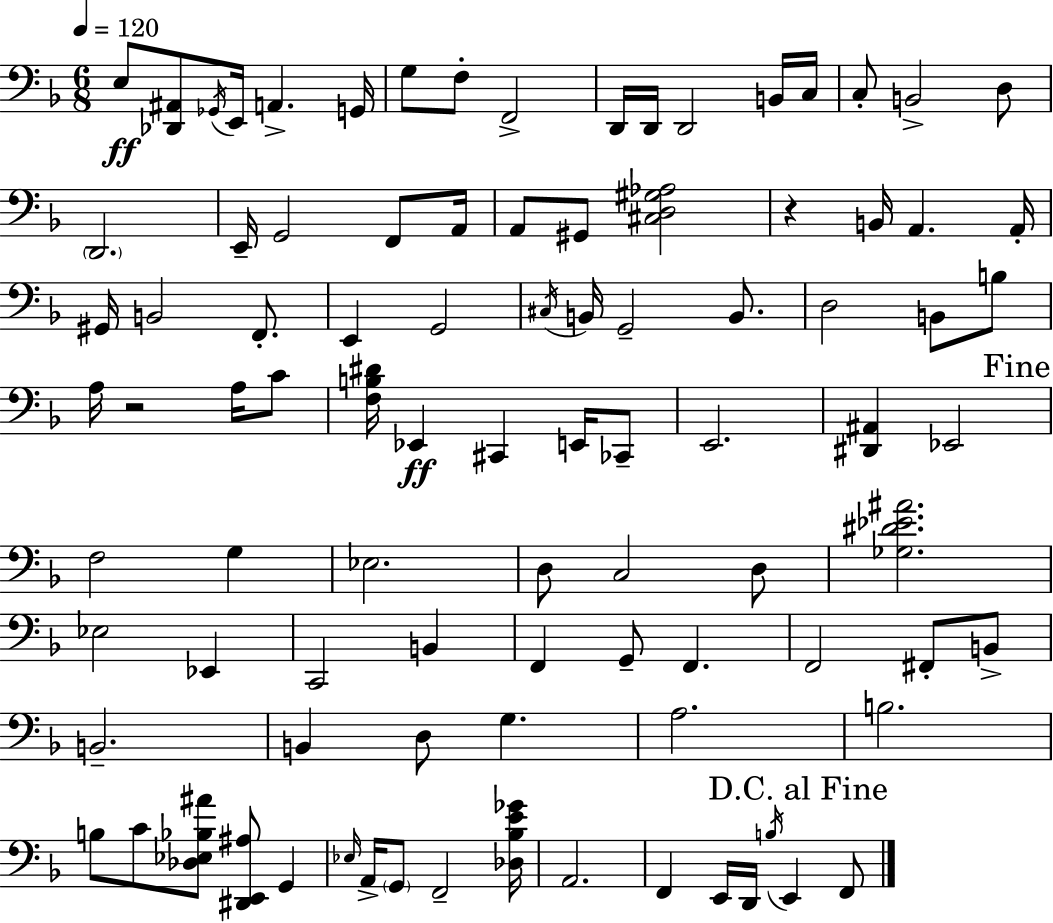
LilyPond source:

{
  \clef bass
  \numericTimeSignature
  \time 6/8
  \key d \minor
  \tempo 4 = 120
  e8\ff <des, ais,>8 \acciaccatura { ges,16 } e,16 a,4.-> g,16 | g8 f8-. f,2-> | d,16 d,16 d,2 b,16 c16 | c8-. b,2-> d8 | \break \parenthesize d,2. | e,16-- g,2 f,8 a,16 | a,8 gis,8 <cis d gis aes>2 | r4 b,16 a,4. a,16-. | \break gis,16 b,2 f,8.-. | e,4 g,2 | \acciaccatura { cis16 } b,16 g,2-- b,8. | d2 b,8 b8 | \break a16 r2 a16 c'8 | <f b dis'>16 ees,4\ff cis,4 e,16 ces,8-- | e,2. | <dis, ais,>4 ees,2 | \break \once \override Score.RehearsalMark.break-visibility = #begin-of-line-invisible \once \override Score.RehearsalMark.self-alignment-X = #RIGHT \mark "Fine" f2 g4 | ees2. | d8 c2 d8 | <ges dis' ees' ais'>2. | \break ees2 ees,4 | c,2 b,4 | f,4 g,8-- f,4. | f,2 fis,8-. b,8-> | \break b,2.-- | b,4 d8 g4. | a2. | b2. | \break b8 c'8 <des ees bes ais'>8 <dis, e, ais>8 g,4 | \grace { ees16 } a,16-> \parenthesize g,8 f,2-- <des bes e' ges'>16 | a,2. | f,4 e,16 d,16 \acciaccatura { b16 } e,4 f,8 | \break \once \override Score.RehearsalMark.break-visibility = #begin-of-line-invisible \once \override Score.RehearsalMark.self-alignment-X = #RIGHT \mark "D.C. al Fine" \bar "|."
}